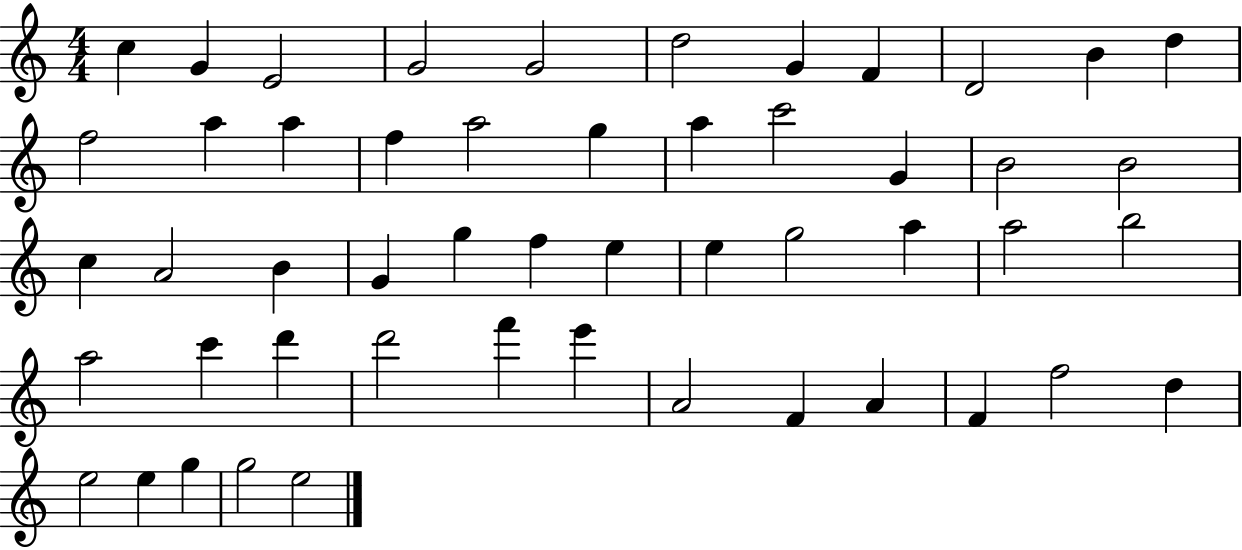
C5/q G4/q E4/h G4/h G4/h D5/h G4/q F4/q D4/h B4/q D5/q F5/h A5/q A5/q F5/q A5/h G5/q A5/q C6/h G4/q B4/h B4/h C5/q A4/h B4/q G4/q G5/q F5/q E5/q E5/q G5/h A5/q A5/h B5/h A5/h C6/q D6/q D6/h F6/q E6/q A4/h F4/q A4/q F4/q F5/h D5/q E5/h E5/q G5/q G5/h E5/h